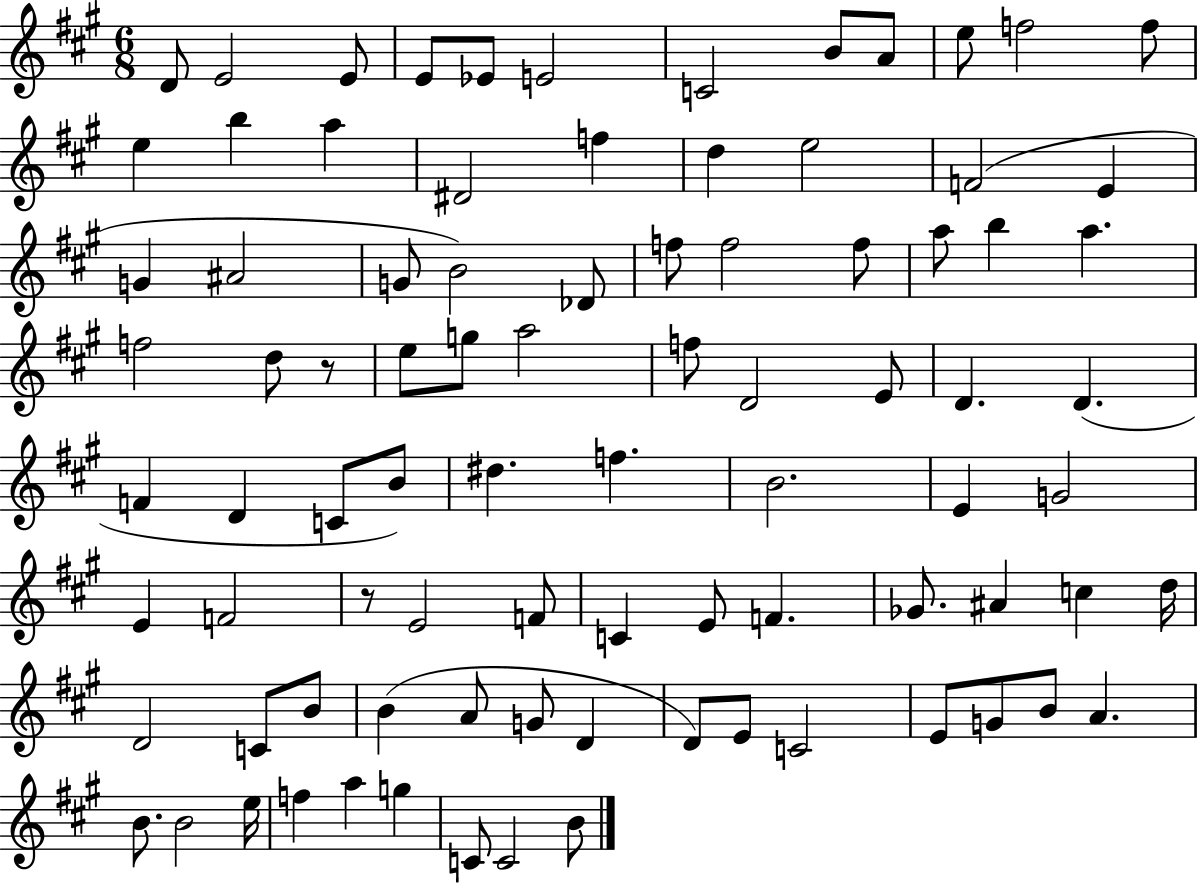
D4/e E4/h E4/e E4/e Eb4/e E4/h C4/h B4/e A4/e E5/e F5/h F5/e E5/q B5/q A5/q D#4/h F5/q D5/q E5/h F4/h E4/q G4/q A#4/h G4/e B4/h Db4/e F5/e F5/h F5/e A5/e B5/q A5/q. F5/h D5/e R/e E5/e G5/e A5/h F5/e D4/h E4/e D4/q. D4/q. F4/q D4/q C4/e B4/e D#5/q. F5/q. B4/h. E4/q G4/h E4/q F4/h R/e E4/h F4/e C4/q E4/e F4/q. Gb4/e. A#4/q C5/q D5/s D4/h C4/e B4/e B4/q A4/e G4/e D4/q D4/e E4/e C4/h E4/e G4/e B4/e A4/q. B4/e. B4/h E5/s F5/q A5/q G5/q C4/e C4/h B4/e